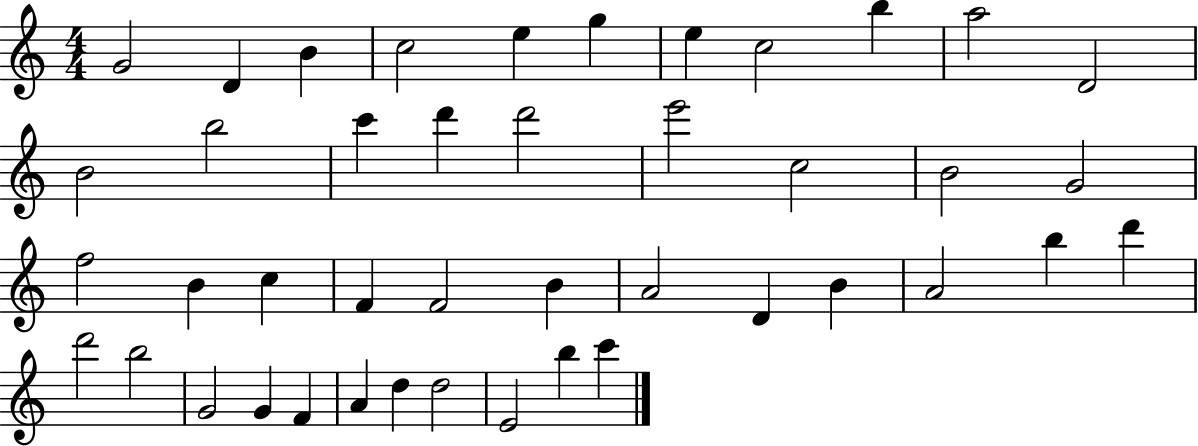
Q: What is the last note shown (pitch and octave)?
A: C6